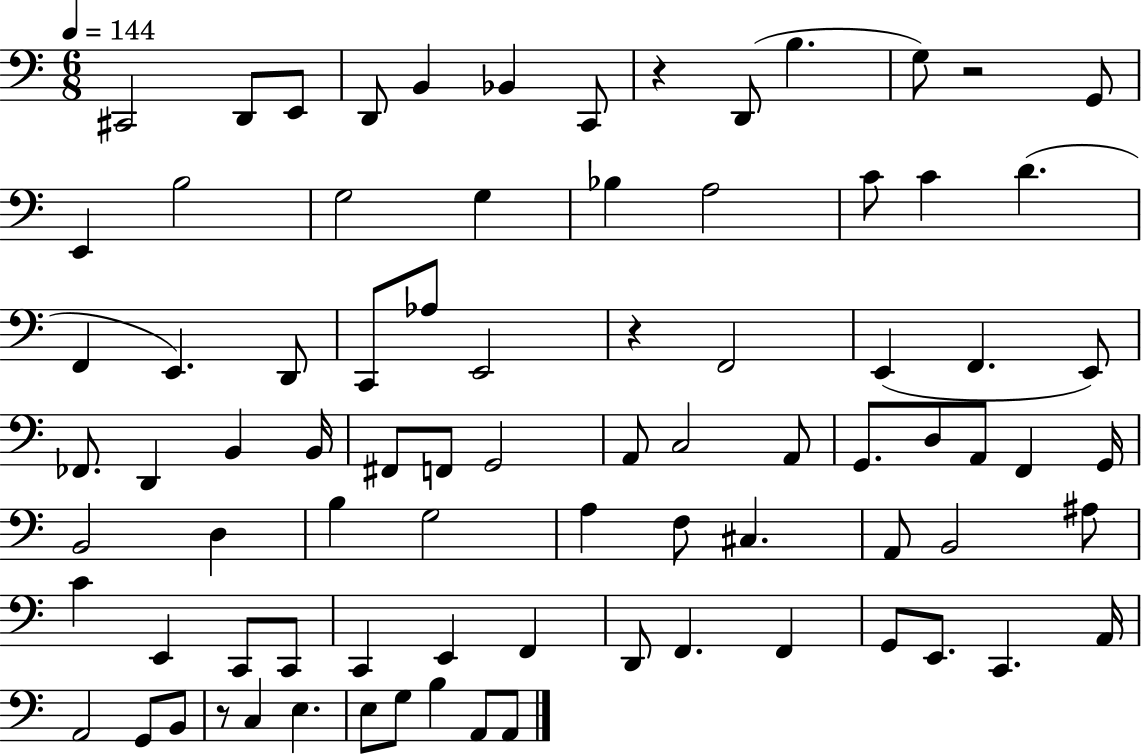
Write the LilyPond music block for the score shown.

{
  \clef bass
  \numericTimeSignature
  \time 6/8
  \key c \major
  \tempo 4 = 144
  cis,2 d,8 e,8 | d,8 b,4 bes,4 c,8 | r4 d,8( b4. | g8) r2 g,8 | \break e,4 b2 | g2 g4 | bes4 a2 | c'8 c'4 d'4.( | \break f,4 e,4.) d,8 | c,8 aes8 e,2 | r4 f,2 | e,4( f,4. e,8) | \break fes,8. d,4 b,4 b,16 | fis,8 f,8 g,2 | a,8 c2 a,8 | g,8. d8 a,8 f,4 g,16 | \break b,2 d4 | b4 g2 | a4 f8 cis4. | a,8 b,2 ais8 | \break c'4 e,4 c,8 c,8 | c,4 e,4 f,4 | d,8 f,4. f,4 | g,8 e,8. c,4. a,16 | \break a,2 g,8 b,8 | r8 c4 e4. | e8 g8 b4 a,8 a,8 | \bar "|."
}